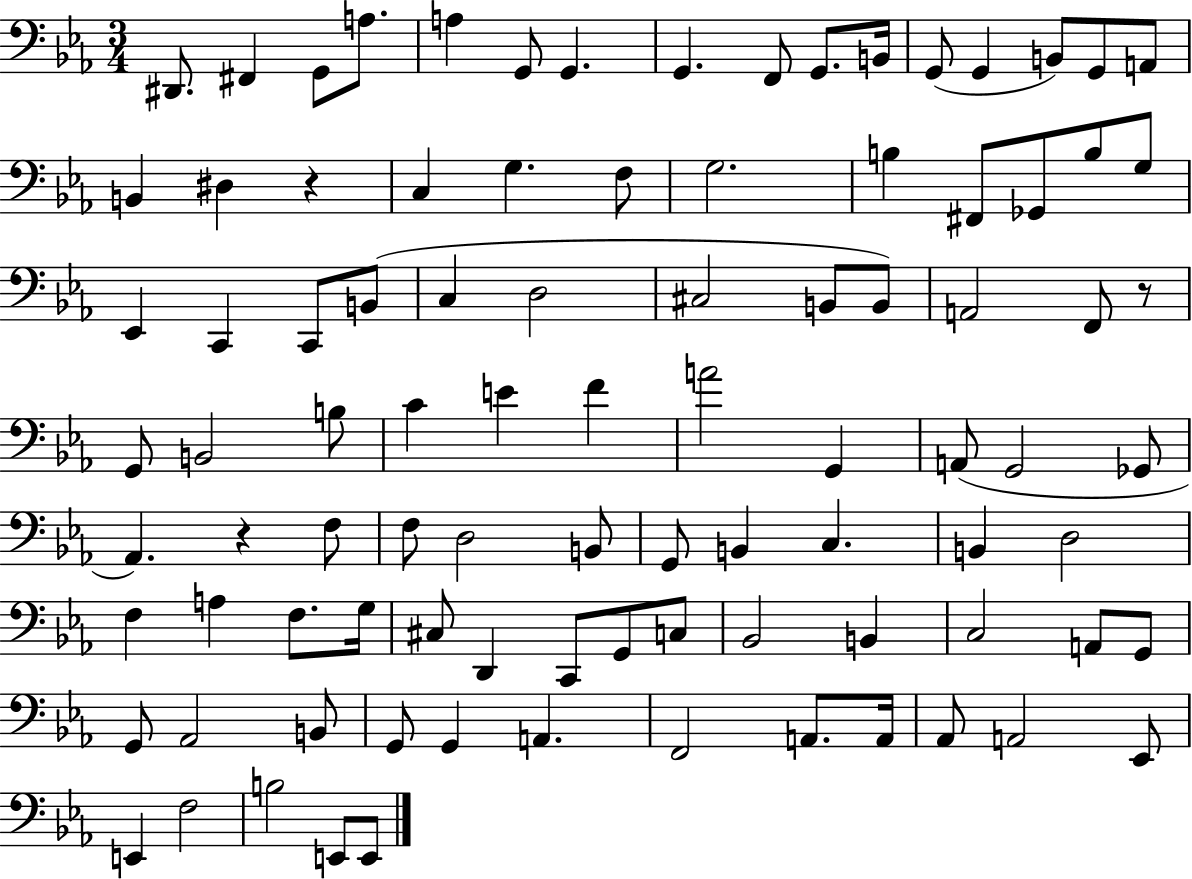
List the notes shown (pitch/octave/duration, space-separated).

D#2/e. F#2/q G2/e A3/e. A3/q G2/e G2/q. G2/q. F2/e G2/e. B2/s G2/e G2/q B2/e G2/e A2/e B2/q D#3/q R/q C3/q G3/q. F3/e G3/h. B3/q F#2/e Gb2/e B3/e G3/e Eb2/q C2/q C2/e B2/e C3/q D3/h C#3/h B2/e B2/e A2/h F2/e R/e G2/e B2/h B3/e C4/q E4/q F4/q A4/h G2/q A2/e G2/h Gb2/e Ab2/q. R/q F3/e F3/e D3/h B2/e G2/e B2/q C3/q. B2/q D3/h F3/q A3/q F3/e. G3/s C#3/e D2/q C2/e G2/e C3/e Bb2/h B2/q C3/h A2/e G2/e G2/e Ab2/h B2/e G2/e G2/q A2/q. F2/h A2/e. A2/s Ab2/e A2/h Eb2/e E2/q F3/h B3/h E2/e E2/e